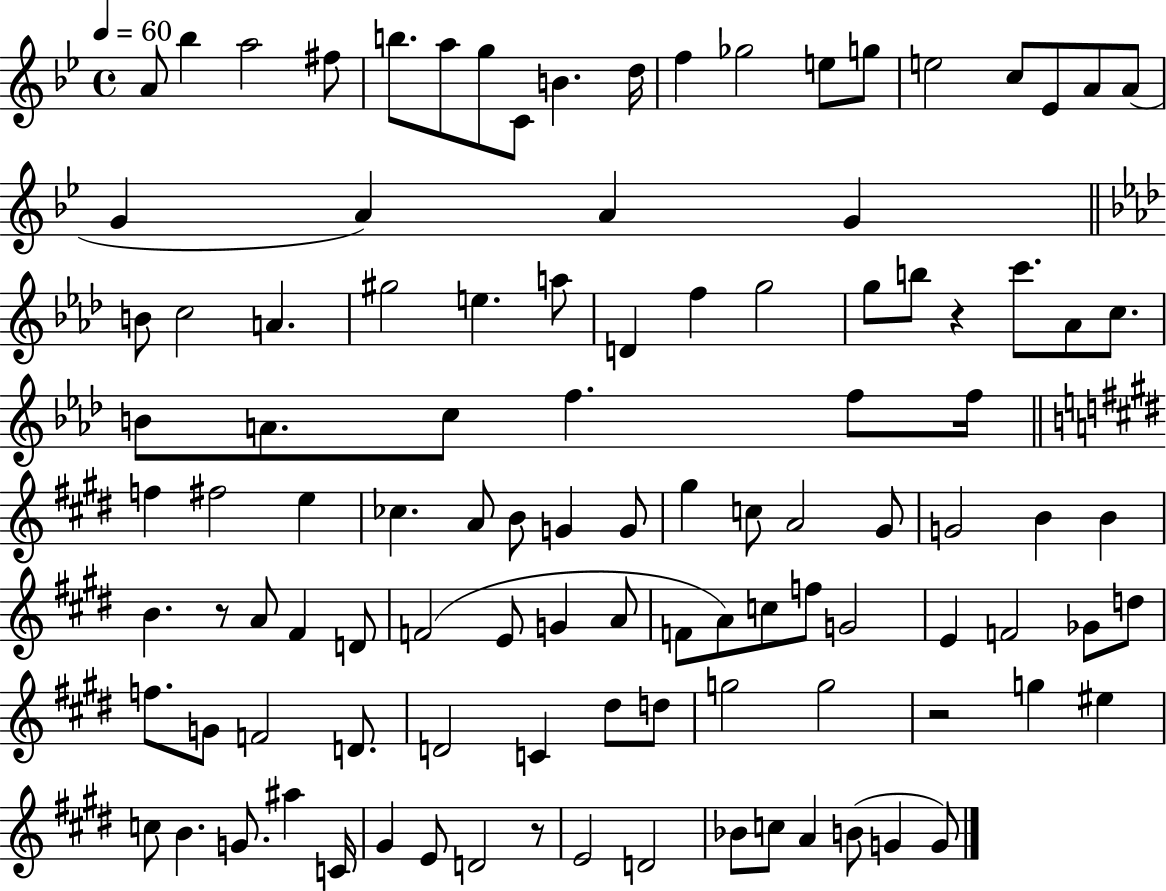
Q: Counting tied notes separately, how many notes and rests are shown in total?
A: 107